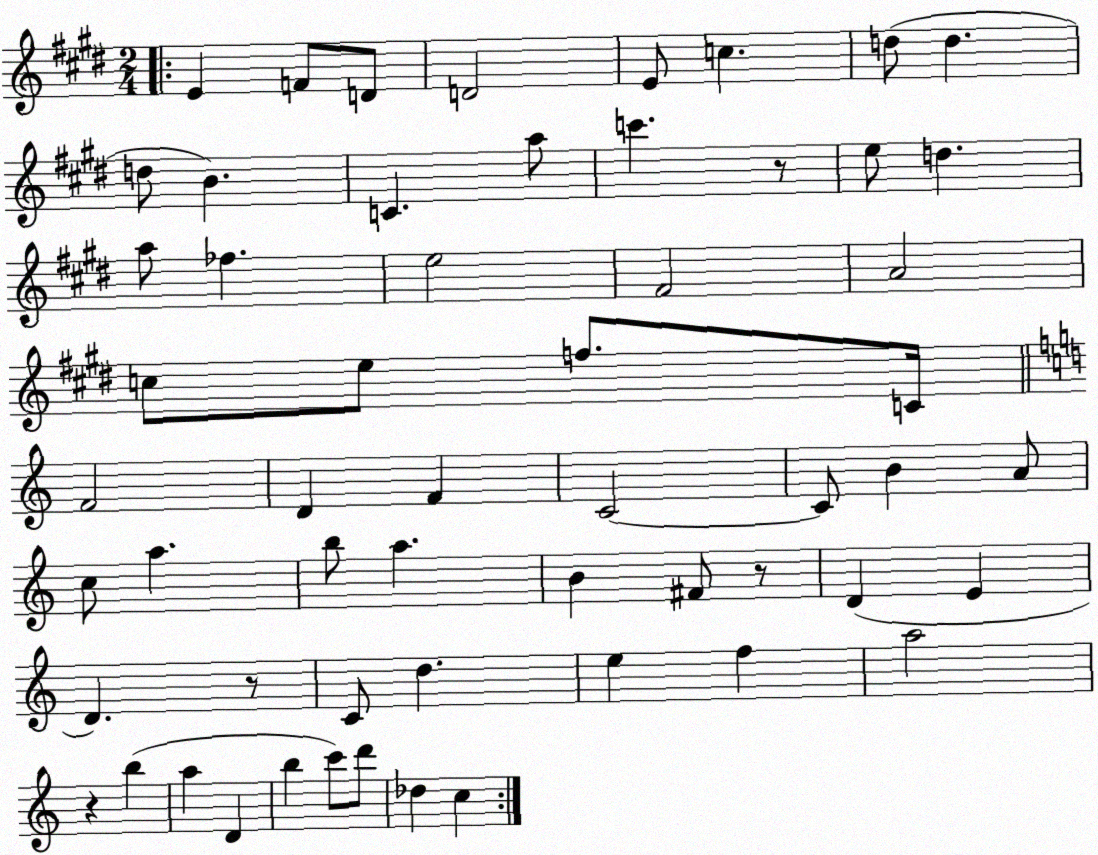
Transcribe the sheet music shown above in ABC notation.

X:1
T:
M:2/4
L:1/8
K:E
|: E2 =F =D | =D4 | E =c3 | (=d =d3 |
=d B3) | =C3 a | =c'3 z | e =d3 |
a _f3 | e4 | F4 | A4 |
=c e =f3/2 =C/2 ||
K:C
F4 | D2 F2 | C4- | C B2 A |
c a3 | b a3 | B2 ^F z | (D2 E2 |
D3) z | C d3 | e2 f2 | a4 |
z2 (b2 | a2 D2 | b2 c') d' | _d2 c2 :|